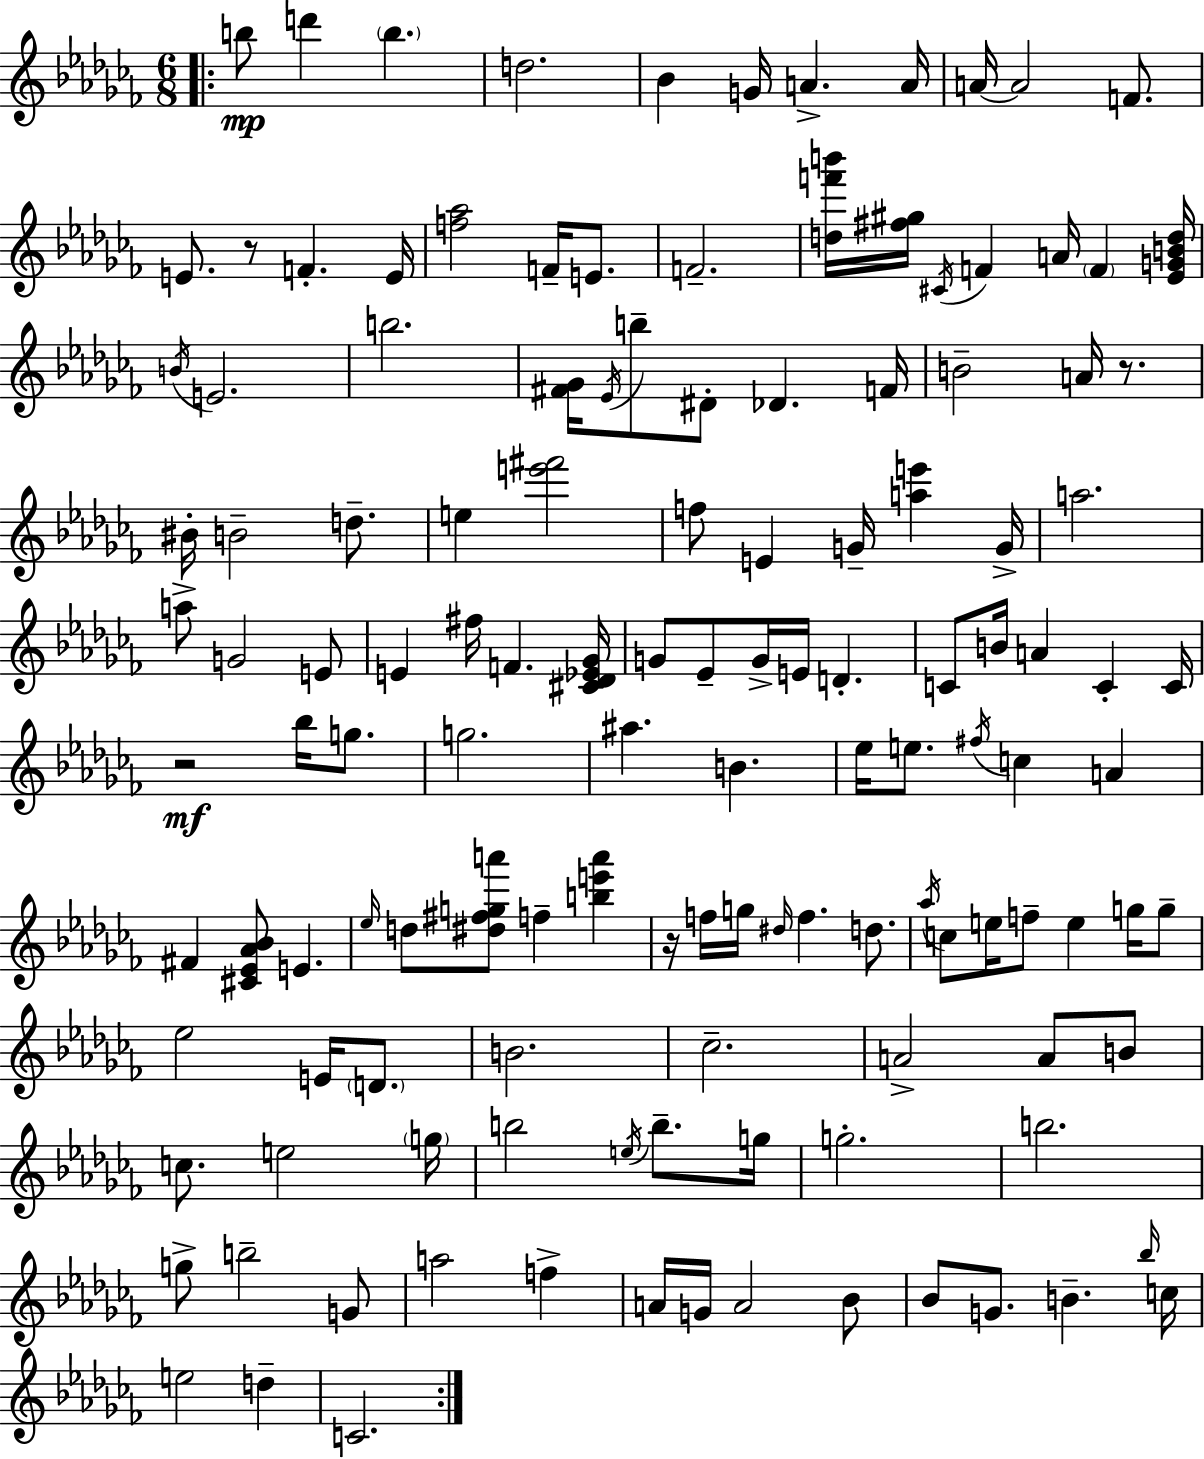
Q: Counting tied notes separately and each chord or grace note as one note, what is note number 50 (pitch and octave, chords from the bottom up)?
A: E4